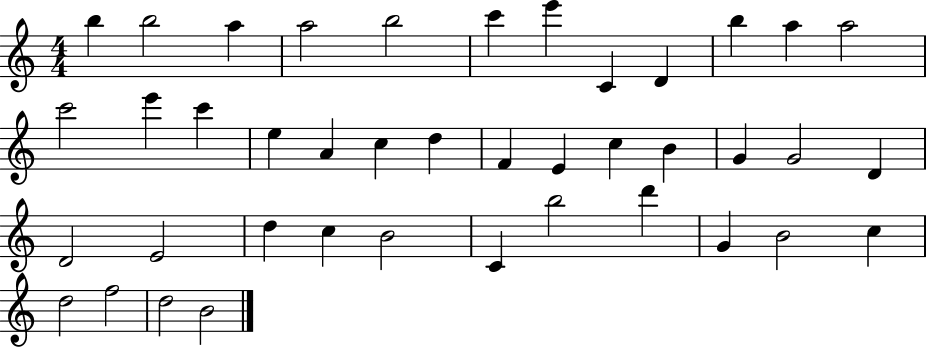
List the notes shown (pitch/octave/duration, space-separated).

B5/q B5/h A5/q A5/h B5/h C6/q E6/q C4/q D4/q B5/q A5/q A5/h C6/h E6/q C6/q E5/q A4/q C5/q D5/q F4/q E4/q C5/q B4/q G4/q G4/h D4/q D4/h E4/h D5/q C5/q B4/h C4/q B5/h D6/q G4/q B4/h C5/q D5/h F5/h D5/h B4/h